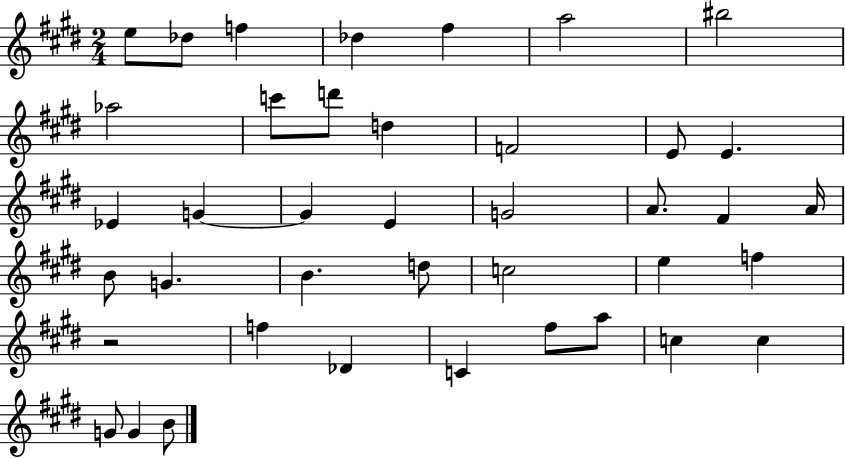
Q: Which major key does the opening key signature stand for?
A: E major